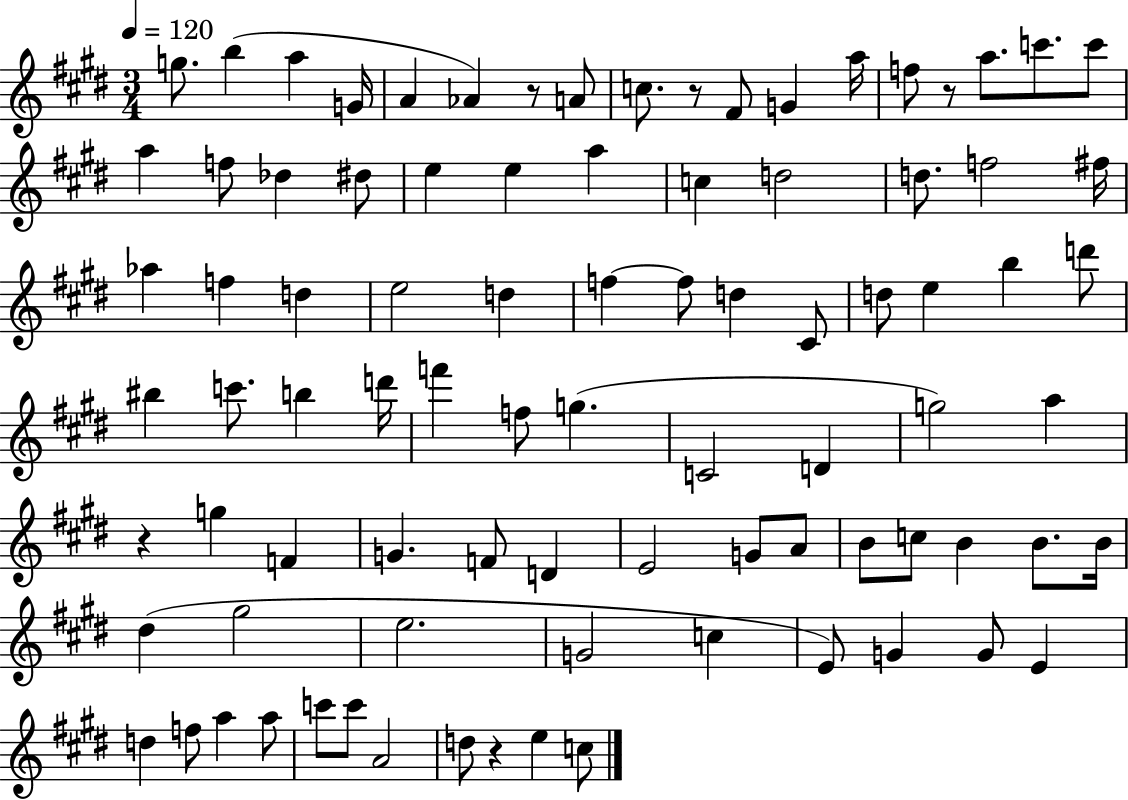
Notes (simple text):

G5/e. B5/q A5/q G4/s A4/q Ab4/q R/e A4/e C5/e. R/e F#4/e G4/q A5/s F5/e R/e A5/e. C6/e. C6/e A5/q F5/e Db5/q D#5/e E5/q E5/q A5/q C5/q D5/h D5/e. F5/h F#5/s Ab5/q F5/q D5/q E5/h D5/q F5/q F5/e D5/q C#4/e D5/e E5/q B5/q D6/e B#5/q C6/e. B5/q D6/s F6/q F5/e G5/q. C4/h D4/q G5/h A5/q R/q G5/q F4/q G4/q. F4/e D4/q E4/h G4/e A4/e B4/e C5/e B4/q B4/e. B4/s D#5/q G#5/h E5/h. G4/h C5/q E4/e G4/q G4/e E4/q D5/q F5/e A5/q A5/e C6/e C6/e A4/h D5/e R/q E5/q C5/e